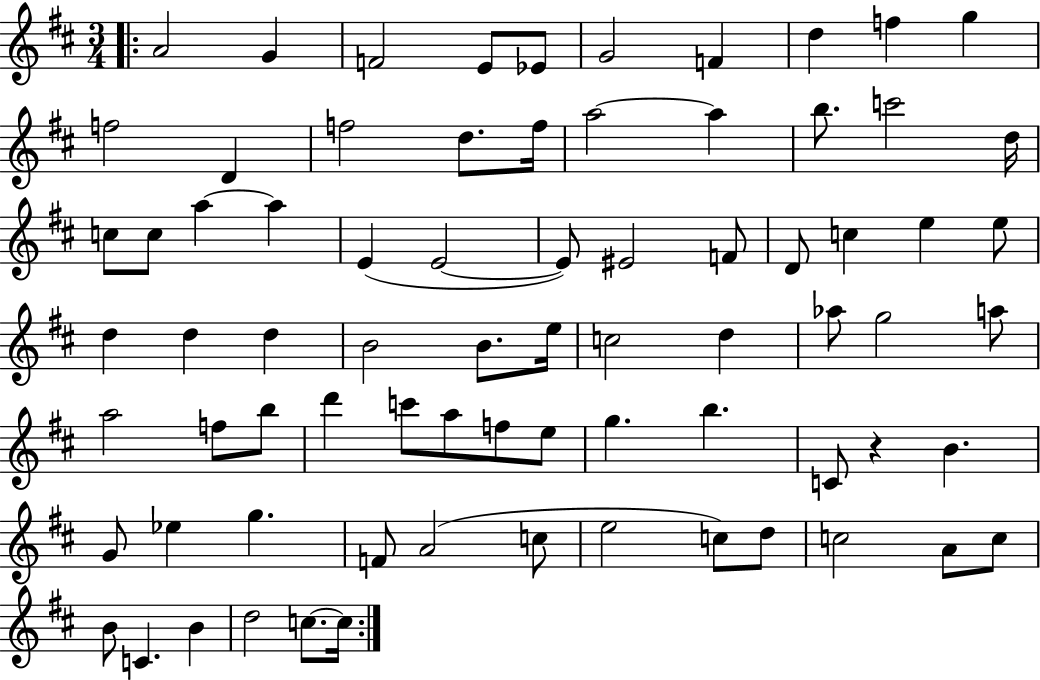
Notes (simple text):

A4/h G4/q F4/h E4/e Eb4/e G4/h F4/q D5/q F5/q G5/q F5/h D4/q F5/h D5/e. F5/s A5/h A5/q B5/e. C6/h D5/s C5/e C5/e A5/q A5/q E4/q E4/h E4/e E#4/h F4/e D4/e C5/q E5/q E5/e D5/q D5/q D5/q B4/h B4/e. E5/s C5/h D5/q Ab5/e G5/h A5/e A5/h F5/e B5/e D6/q C6/e A5/e F5/e E5/e G5/q. B5/q. C4/e R/q B4/q. G4/e Eb5/q G5/q. F4/e A4/h C5/e E5/h C5/e D5/e C5/h A4/e C5/e B4/e C4/q. B4/q D5/h C5/e. C5/s